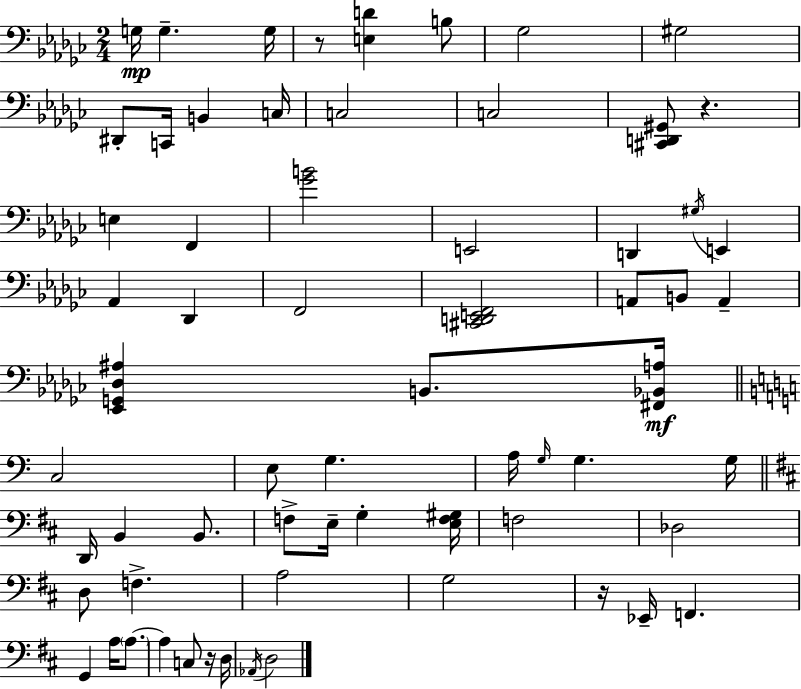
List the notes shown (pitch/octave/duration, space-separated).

G3/s G3/q. G3/s R/e [E3,D4]/q B3/e Gb3/h G#3/h D#2/e C2/s B2/q C3/s C3/h C3/h [C#2,D2,G#2]/e R/q. E3/q F2/q [Gb4,B4]/h E2/h D2/q {G#3/s} E2/q Ab2/q Db2/q F2/h [C#2,D2,E2,F2]/h A2/e B2/e A2/q [Eb2,G2,Db3,A#3]/q B2/e. [F#2,Bb2,A3]/s C3/h E3/e G3/q. A3/s {G3/s} G3/q. G3/s D2/s B2/q B2/e. F3/e E3/s G3/q [E3,F3,G#3]/s F3/h Db3/h D3/e F3/q. A3/h G3/h R/s Eb2/s F2/q. G2/q A3/s A3/e. A3/q C3/e R/s D3/s {Ab2/s} D3/h